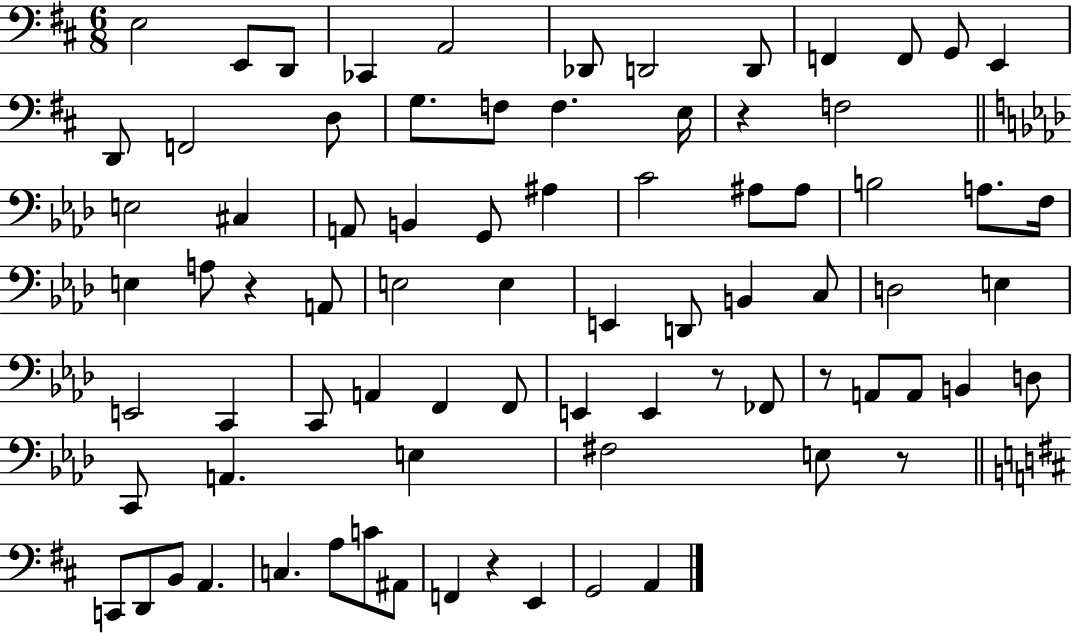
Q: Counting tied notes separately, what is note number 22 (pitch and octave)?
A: C#3